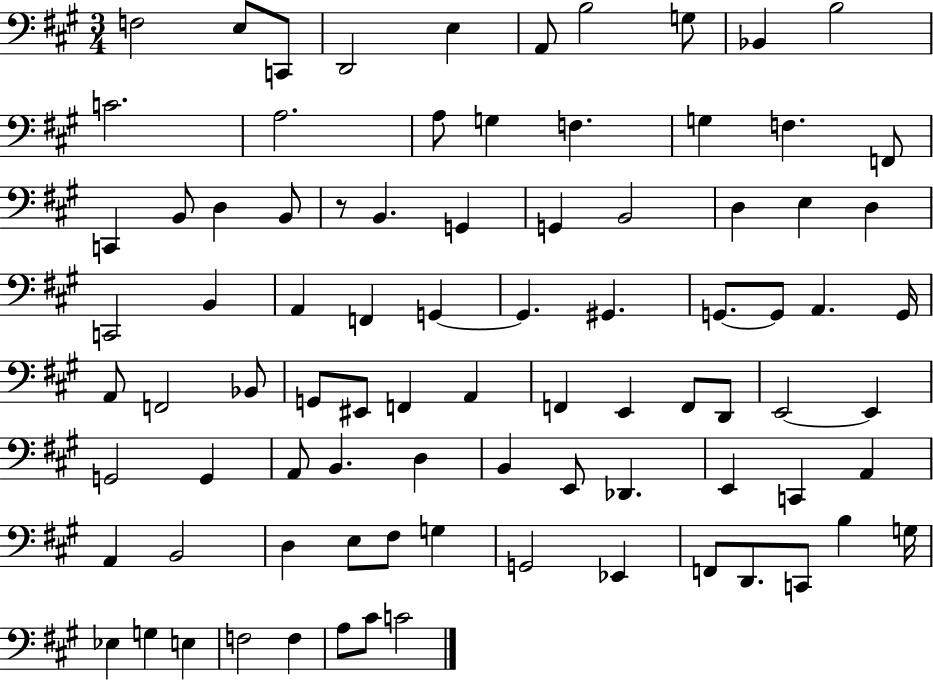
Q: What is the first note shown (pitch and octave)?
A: F3